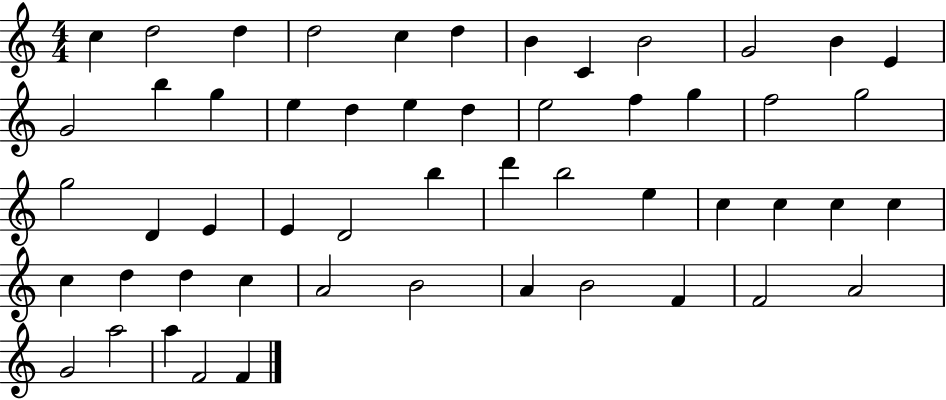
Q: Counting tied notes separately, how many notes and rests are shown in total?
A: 53